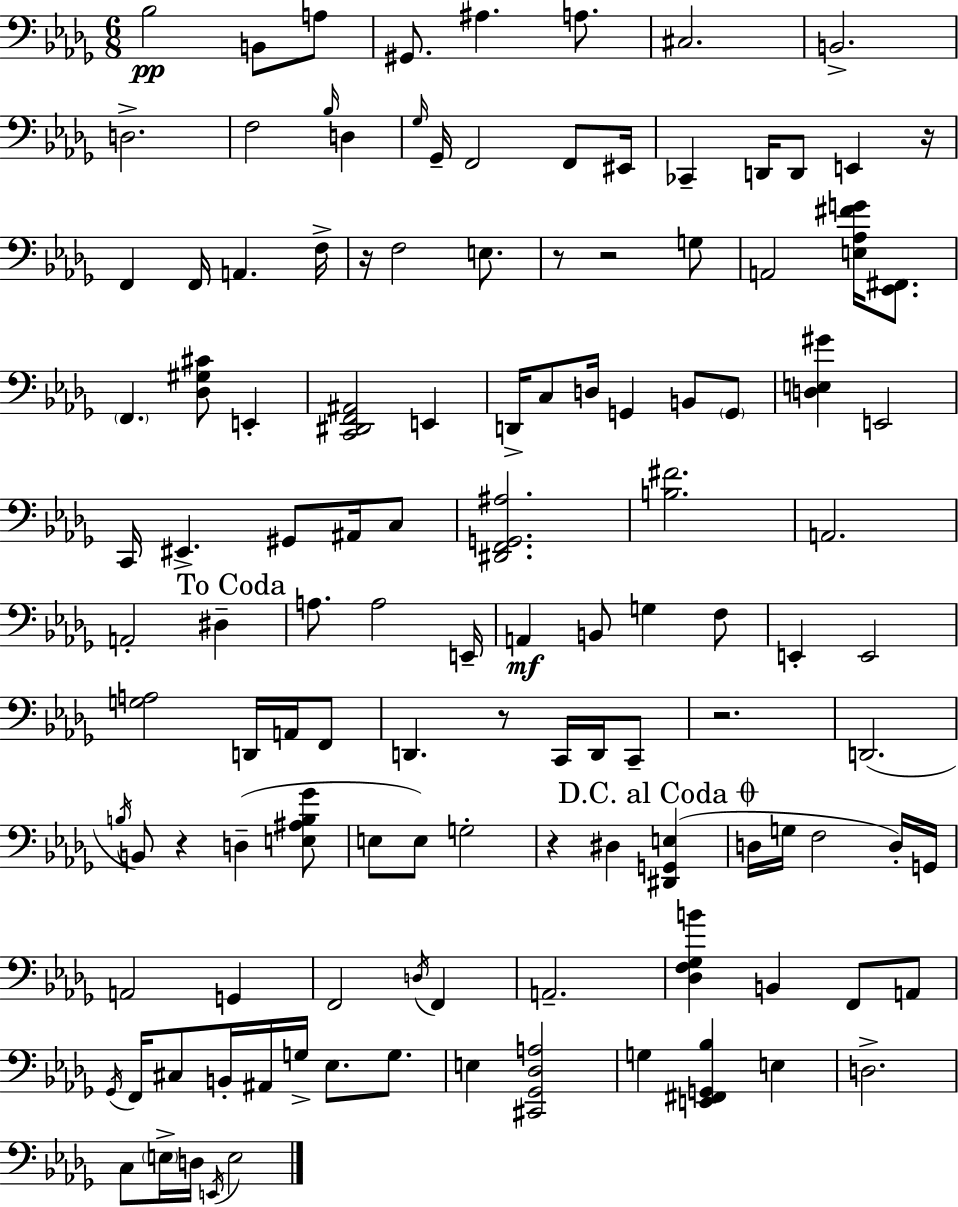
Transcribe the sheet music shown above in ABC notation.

X:1
T:
M:6/8
L:1/8
K:Bbm clef=bass
!pp!B,4 =B,, =A, | ^G,,3/2 ^A,3 =A,3/2 | ^C,6 | !accent!=B,,6 |
!accent!=D,6 | F,4 {B,/2} =D,2 | {G,/2} !tenuto!G,,/2 F,,4 F,, ^E,,/2 | !tenuto!_C,,2 =D,,/2 =D,, =E,,2 z/2 |
F,,2 F,,/2 =A,,3 !accent!F,/2 | z/2 F,4 =E,3/2 | z z4 =G, | =A,,4 [=E,_A,^F=G]/2 [_E,,^F,,]3/2 |
F,,3 [D,^G,^C] .=E,,2 | [C,,^D,,F,,^A,,]4 =E,,2 | !accent!=D,,/2 C, =D,/2 =G,,2 =B,, =G,, | [=D,=E,^G]2 =E,,4 |
C,,/2 !accent!^E,,3 ^G,, ^A,,/2 C, | [^D,,F,,=G,,^A,]6 | [=B,^F]6 | =A,,6 |
.=A,,4 !tenuto!^D,2 "^To Coda"| =A,3/2 =A,4 !tenuto!=E,,/2 | !mf!=A,,2 =B,, =G,2 F, | .=E,,2 =E,,4 |
[=G,=A,]4 =D,,/2 =A,,/2 F,, | =D,,3 z C,,/2 =D,,/2 !tenuto!C,, | z6 | (=D,,6 |
{/=B,/2} =B,,) z2 (!tenuto!=D,2 [=E,^A,=B,G] | =E, =E,) .=G,4 | z2 ^D,2 ([^D,,=G,,=E,]2 "^D.C. al Coda"| !coda!=D,/2 =G,/2 F,4 .=D,/2) =G,,/2 |
=A,,4 =G,,2 | F,,4 {/=D,/2} F,,2 | !tenuto!=A,,6 | [D,F,G,=B]2 =B,,2 F,, =A,, |
{/G,,/2} F,,/2 ^C, .=B,,/2 ^A,,/2 !accent!=G,/2 E,3/2 =G,3/2 | =E,2 [^C,,G,,D,=A,]4 | =G,2 [=E,,^F,,=G,,B,]2 =E,2 | !accent!=D,6 |
C, !accent!=E,/2 =D,/2 {/=E,,/2} =E,4 |]